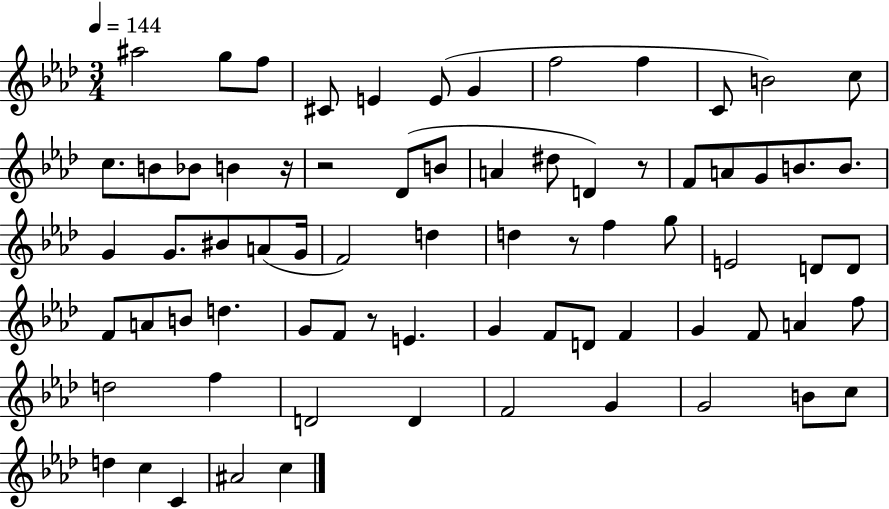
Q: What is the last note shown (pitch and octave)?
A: C5